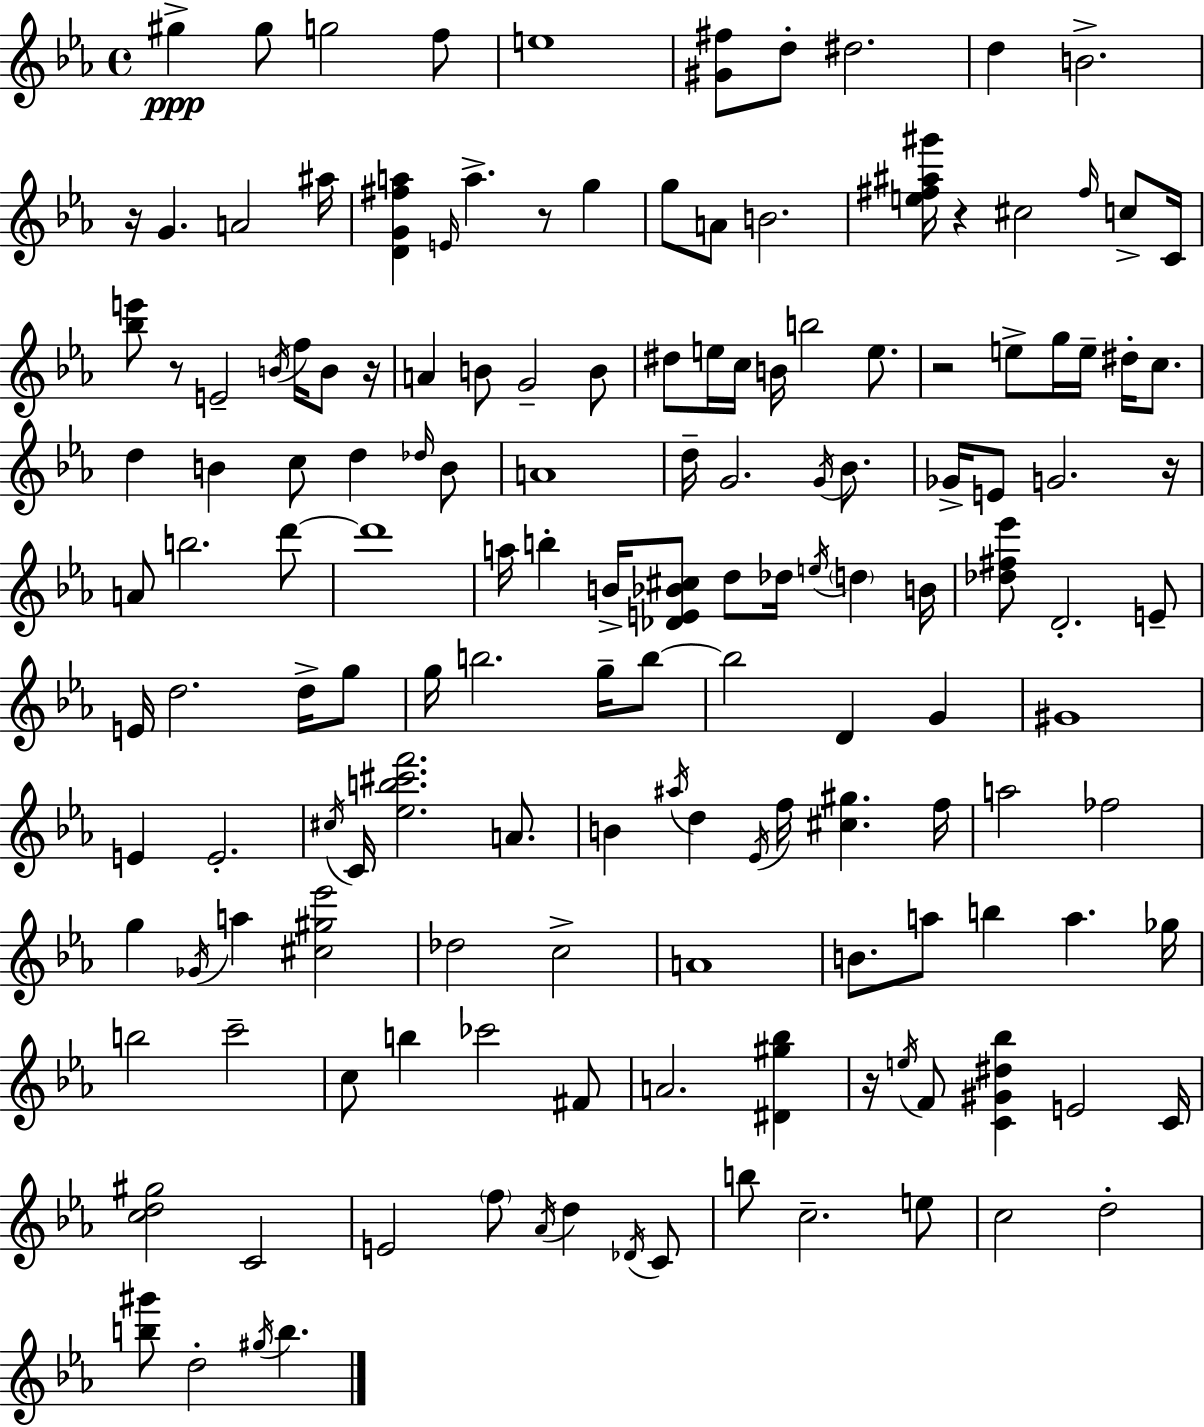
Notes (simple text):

G#5/q G#5/e G5/h F5/e E5/w [G#4,F#5]/e D5/e D#5/h. D5/q B4/h. R/s G4/q. A4/h A#5/s [D4,G4,F#5,A5]/q {E4/s} A5/q. R/e G5/q G5/e A4/e B4/h. [E5,F#5,A#5,G#6]/s R/q C#5/h {F#5/s} C5/e C4/s [Bb5,E6]/e R/e E4/h {B4/s} F5/s B4/e R/s A4/q B4/e G4/h B4/e D#5/e E5/s C5/s B4/s B5/h E5/e. R/h E5/e G5/s E5/s D#5/s C5/e. D5/q B4/q C5/e D5/q {Db5/s} B4/e A4/w D5/s G4/h. {G4/s} Bb4/e. Gb4/s E4/e G4/h. R/s A4/e B5/h. D6/e D6/w A5/s B5/q B4/s [Db4,E4,Bb4,C#5]/e D5/e Db5/s {E5/s} D5/q B4/s [Db5,F#5,Eb6]/e D4/h. E4/e E4/s D5/h. D5/s G5/e G5/s B5/h. G5/s B5/e B5/h D4/q G4/q G#4/w E4/q E4/h. {C#5/s} C4/s [Eb5,B5,C#6,F6]/h. A4/e. B4/q {A#5/s} D5/q {Eb4/s} F5/s [C#5,G#5]/q. F5/s A5/h Fb5/h G5/q {Gb4/s} A5/q [C#5,G#5,Eb6]/h Db5/h C5/h A4/w B4/e. A5/e B5/q A5/q. Gb5/s B5/h C6/h C5/e B5/q Cb6/h F#4/e A4/h. [D#4,G#5,Bb5]/q R/s {E5/s} F4/e [C4,G#4,D#5,Bb5]/q E4/h C4/s [C5,D5,G#5]/h C4/h E4/h F5/e {Ab4/s} D5/q {Db4/s} C4/e B5/e C5/h. E5/e C5/h D5/h [B5,G#6]/e D5/h {G#5/s} B5/q.